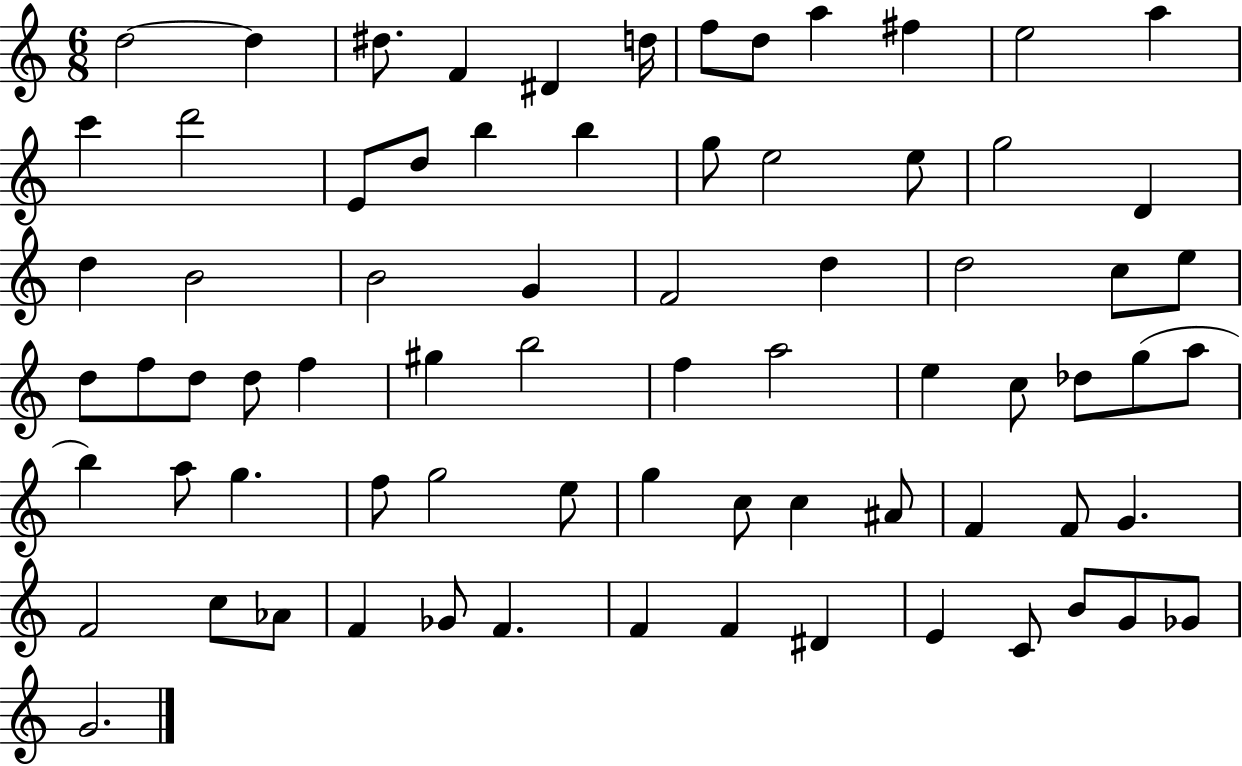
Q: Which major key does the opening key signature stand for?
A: C major